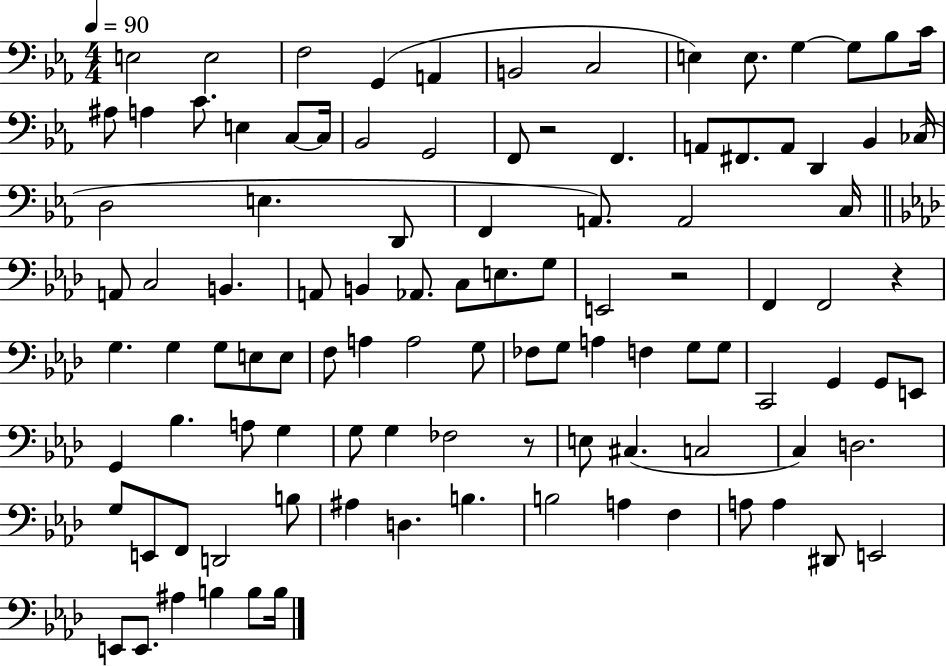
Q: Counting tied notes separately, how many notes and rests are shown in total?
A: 104